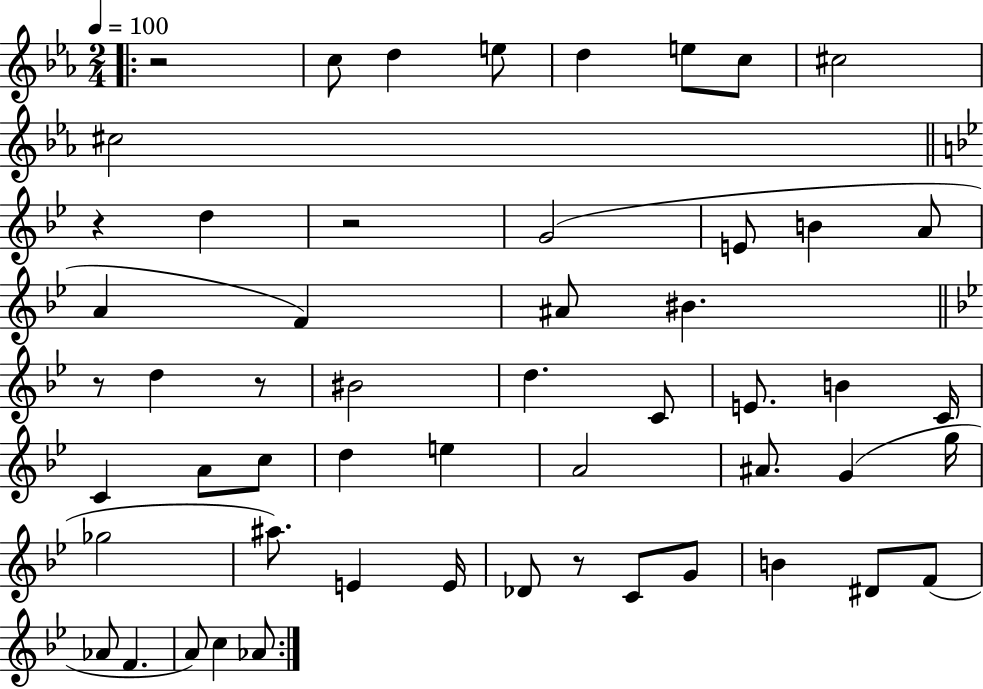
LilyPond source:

{
  \clef treble
  \numericTimeSignature
  \time 2/4
  \key ees \major
  \tempo 4 = 100
  \repeat volta 2 { \bar ".|:" r2 | c''8 d''4 e''8 | d''4 e''8 c''8 | cis''2 | \break cis''2 | \bar "||" \break \key bes \major r4 d''4 | r2 | g'2( | e'8 b'4 a'8 | \break a'4 f'4) | ais'8 bis'4. | \bar "||" \break \key bes \major r8 d''4 r8 | bis'2 | d''4. c'8 | e'8. b'4 c'16 | \break c'4 a'8 c''8 | d''4 e''4 | a'2 | ais'8. g'4( g''16 | \break ges''2 | ais''8.) e'4 e'16 | des'8 r8 c'8 g'8 | b'4 dis'8 f'8( | \break aes'8 f'4. | a'8) c''4 aes'8 | }
}